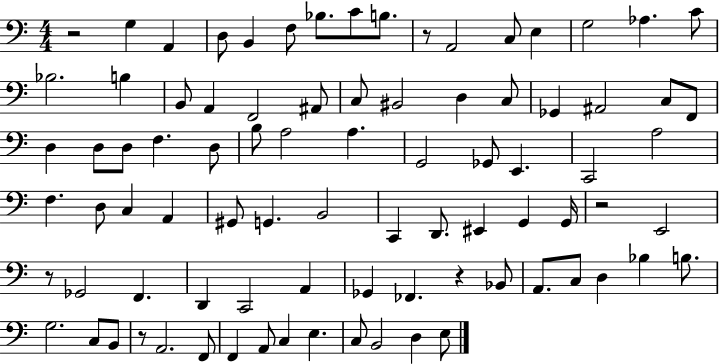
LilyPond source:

{
  \clef bass
  \numericTimeSignature
  \time 4/4
  \key c \major
  r2 g4 a,4 | d8 b,4 f8 bes8. c'8 b8. | r8 a,2 c8 e4 | g2 aes4. c'8 | \break bes2. b4 | b,8 a,4 f,2 ais,8 | c8 bis,2 d4 c8 | ges,4 ais,2 c8 f,8 | \break d4 d8 d8 f4. d8 | b8 a2 a4. | g,2 ges,8 e,4. | c,2 a2 | \break f4. d8 c4 a,4 | gis,8 g,4. b,2 | c,4 d,8. eis,4 g,4 g,16 | r2 e,2 | \break r8 ges,2 f,4. | d,4 c,2 a,4 | ges,4 fes,4. r4 bes,8 | a,8. c8 d4 bes4 b8. | \break g2. c8 b,8 | r8 a,2. f,8 | f,4 a,8 c4 e4. | c8 b,2 d4 e8 | \break \bar "|."
}